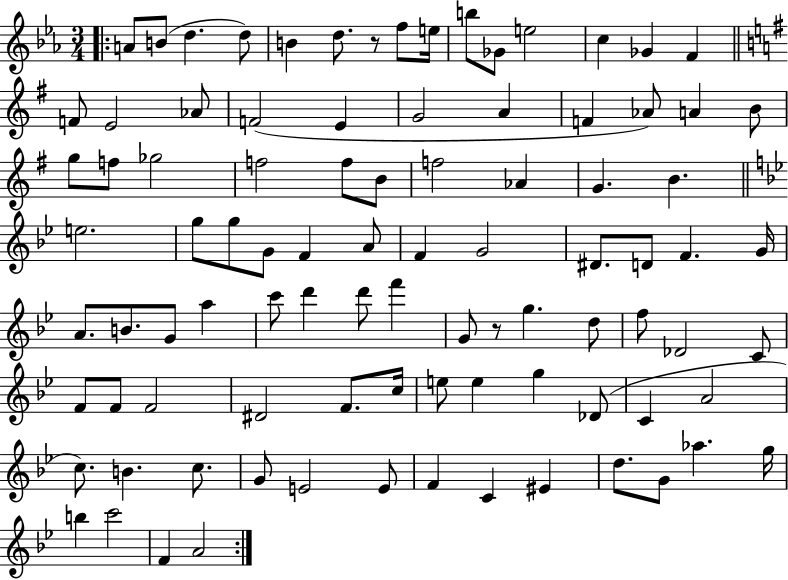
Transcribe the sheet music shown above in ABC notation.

X:1
T:
M:3/4
L:1/8
K:Eb
|: =A (=B d3 d) | =B2 d3/2 z f =e/2 | =b _G =e4 | c2 _G2 F2 ||
K:Em
=F E4 _A | (=F4 E2 | G4 A2 | =F2 _A) =A2 B |
g =f _g4 | =f4 =f B | =f4 _A2 | G3 B3 ||
K:Bb
=e6 | g g G F2 A | F2 G4 | ^D3/2 =D F3 G/2 |
A3/2 =B3/2 G a2 | c' d'2 d' f'2 | G z g3 d | f _D4 C |
F F F4 | ^D4 F3/2 c/2 | =e =e2 g2 (_D | C2 A4 |
c3/2) =B3 c3/2 | G =E4 =E | F2 C2 ^E2 | d3/2 G _a3 g/2 |
=b2 c'4 | F2 A4 :|